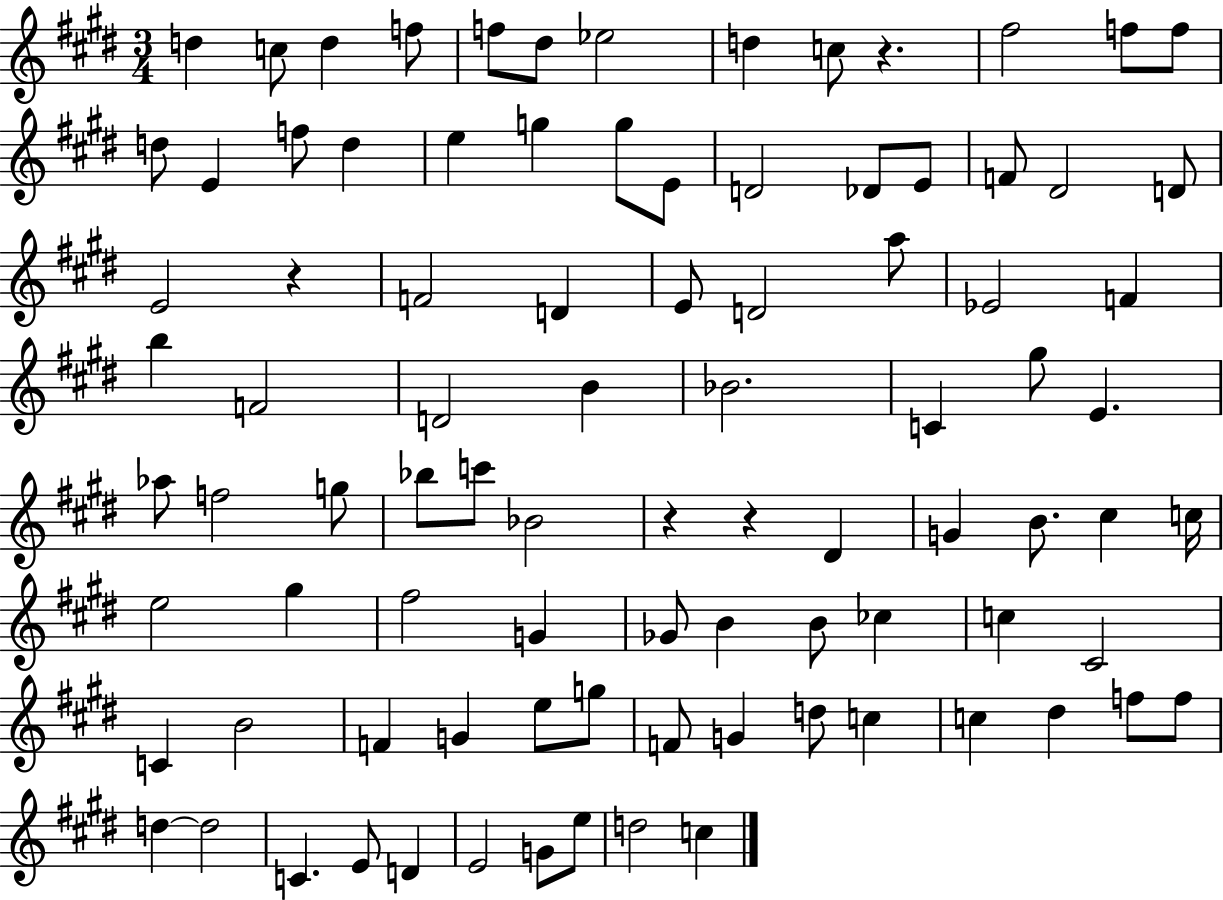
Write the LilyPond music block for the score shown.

{
  \clef treble
  \numericTimeSignature
  \time 3/4
  \key e \major
  d''4 c''8 d''4 f''8 | f''8 dis''8 ees''2 | d''4 c''8 r4. | fis''2 f''8 f''8 | \break d''8 e'4 f''8 d''4 | e''4 g''4 g''8 e'8 | d'2 des'8 e'8 | f'8 dis'2 d'8 | \break e'2 r4 | f'2 d'4 | e'8 d'2 a''8 | ees'2 f'4 | \break b''4 f'2 | d'2 b'4 | bes'2. | c'4 gis''8 e'4. | \break aes''8 f''2 g''8 | bes''8 c'''8 bes'2 | r4 r4 dis'4 | g'4 b'8. cis''4 c''16 | \break e''2 gis''4 | fis''2 g'4 | ges'8 b'4 b'8 ces''4 | c''4 cis'2 | \break c'4 b'2 | f'4 g'4 e''8 g''8 | f'8 g'4 d''8 c''4 | c''4 dis''4 f''8 f''8 | \break d''4~ d''2 | c'4. e'8 d'4 | e'2 g'8 e''8 | d''2 c''4 | \break \bar "|."
}